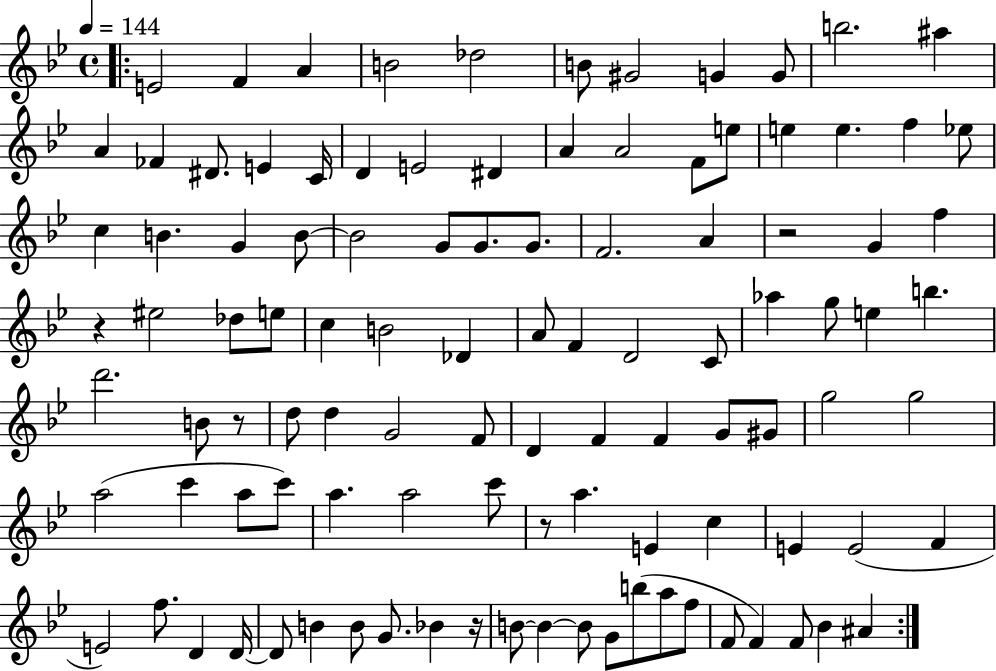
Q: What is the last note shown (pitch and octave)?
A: A#4